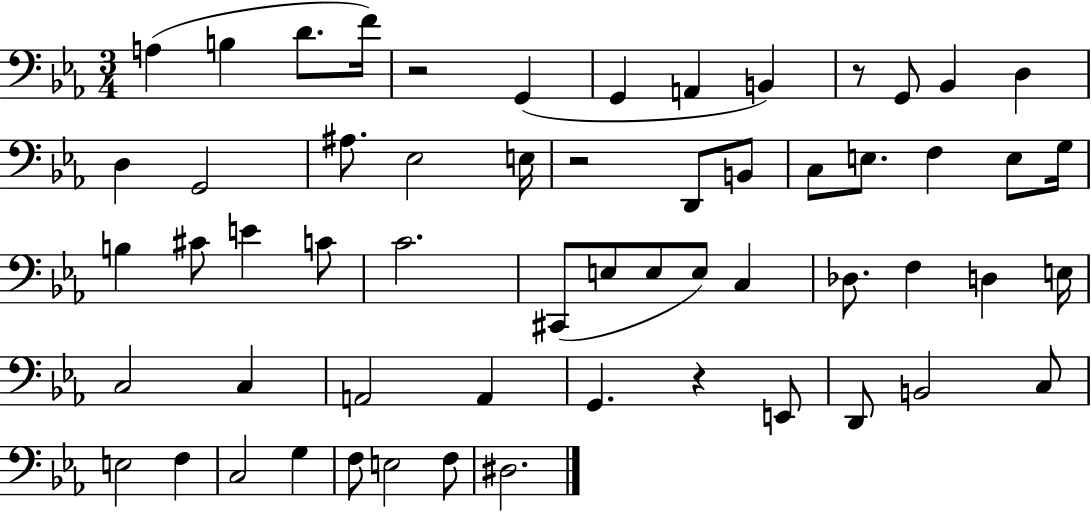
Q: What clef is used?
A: bass